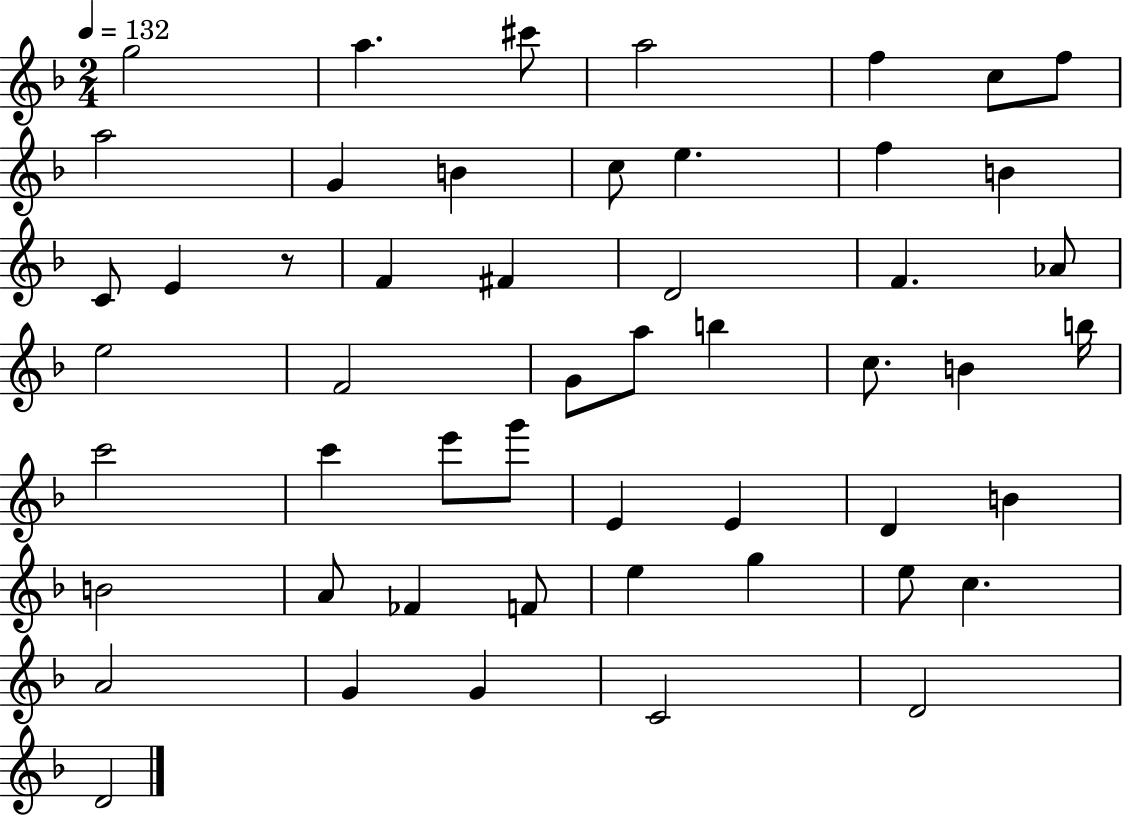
G5/h A5/q. C#6/e A5/h F5/q C5/e F5/e A5/h G4/q B4/q C5/e E5/q. F5/q B4/q C4/e E4/q R/e F4/q F#4/q D4/h F4/q. Ab4/e E5/h F4/h G4/e A5/e B5/q C5/e. B4/q B5/s C6/h C6/q E6/e G6/e E4/q E4/q D4/q B4/q B4/h A4/e Fb4/q F4/e E5/q G5/q E5/e C5/q. A4/h G4/q G4/q C4/h D4/h D4/h